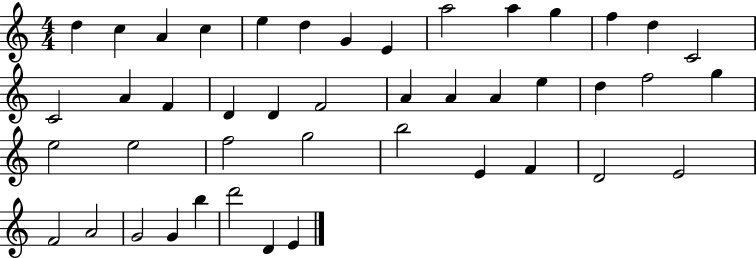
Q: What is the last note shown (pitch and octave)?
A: E4